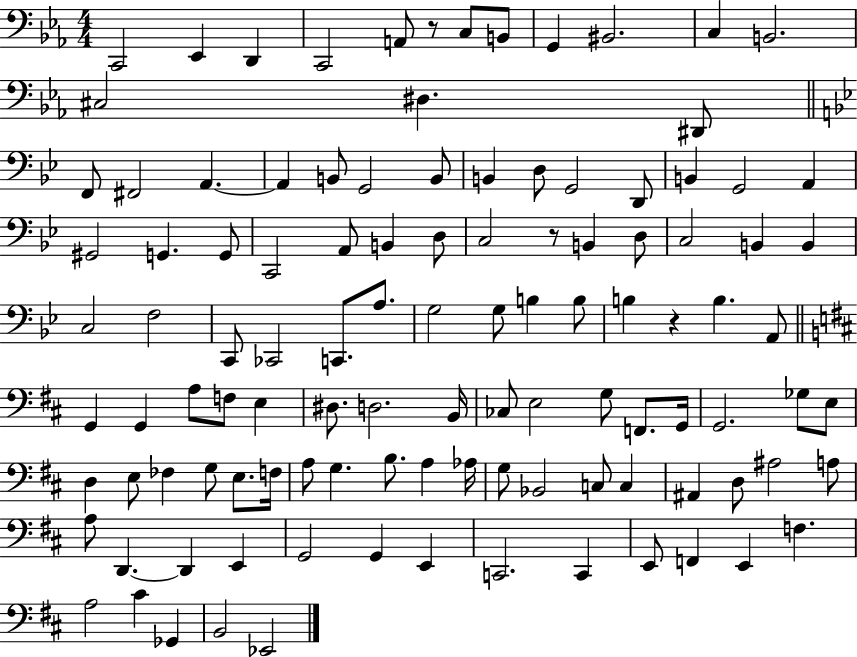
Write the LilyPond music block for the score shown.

{
  \clef bass
  \numericTimeSignature
  \time 4/4
  \key ees \major
  c,2 ees,4 d,4 | c,2 a,8 r8 c8 b,8 | g,4 bis,2. | c4 b,2. | \break cis2 dis4. dis,8 | \bar "||" \break \key g \minor f,8 fis,2 a,4.~ | a,4 b,8 g,2 b,8 | b,4 d8 g,2 d,8 | b,4 g,2 a,4 | \break gis,2 g,4. g,8 | c,2 a,8 b,4 d8 | c2 r8 b,4 d8 | c2 b,4 b,4 | \break c2 f2 | c,8 ces,2 c,8. a8. | g2 g8 b4 b8 | b4 r4 b4. a,8 | \break \bar "||" \break \key b \minor g,4 g,4 a8 f8 e4 | dis8. d2. b,16 | ces8 e2 g8 f,8. g,16 | g,2. ges8 e8 | \break d4 e8 fes4 g8 e8. f16 | a8 g4. b8. a4 aes16 | g8 bes,2 c8 c4 | ais,4 d8 ais2 a8 | \break a8 d,4.~ d,4 e,4 | g,2 g,4 e,4 | c,2. c,4 | e,8 f,4 e,4 f4. | \break a2 cis'4 ges,4 | b,2 ees,2 | \bar "|."
}